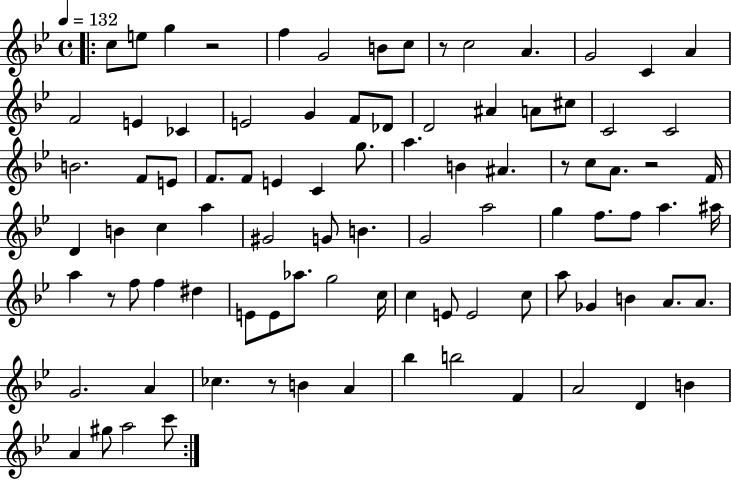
{
  \clef treble
  \time 4/4
  \defaultTimeSignature
  \key bes \major
  \tempo 4 = 132
  \repeat volta 2 { \bar ".|:" c''8 e''8 g''4 r2 | f''4 g'2 b'8 c''8 | r8 c''2 a'4. | g'2 c'4 a'4 | \break f'2 e'4 ces'4 | e'2 g'4 f'8 des'8 | d'2 ais'4 a'8 cis''8 | c'2 c'2 | \break b'2. f'8 e'8 | f'8. f'8 e'4 c'4 g''8. | a''4. b'4 ais'4. | r8 c''8 a'8. r2 f'16 | \break d'4 b'4 c''4 a''4 | gis'2 g'8 b'4. | g'2 a''2 | g''4 f''8. f''8 a''4. ais''16 | \break a''4 r8 f''8 f''4 dis''4 | e'8 e'8 aes''8. g''2 c''16 | c''4 e'8 e'2 c''8 | a''8 ges'4 b'4 a'8. a'8. | \break g'2. a'4 | ces''4. r8 b'4 a'4 | bes''4 b''2 f'4 | a'2 d'4 b'4 | \break a'4 gis''8 a''2 c'''8 | }
}